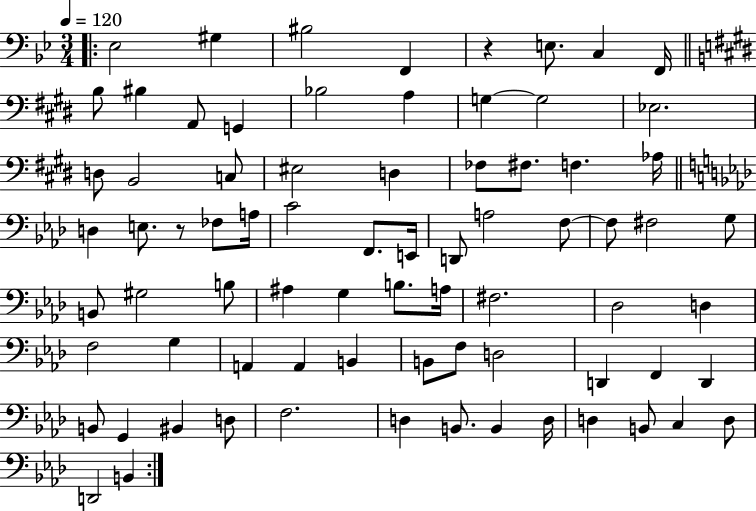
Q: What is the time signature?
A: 3/4